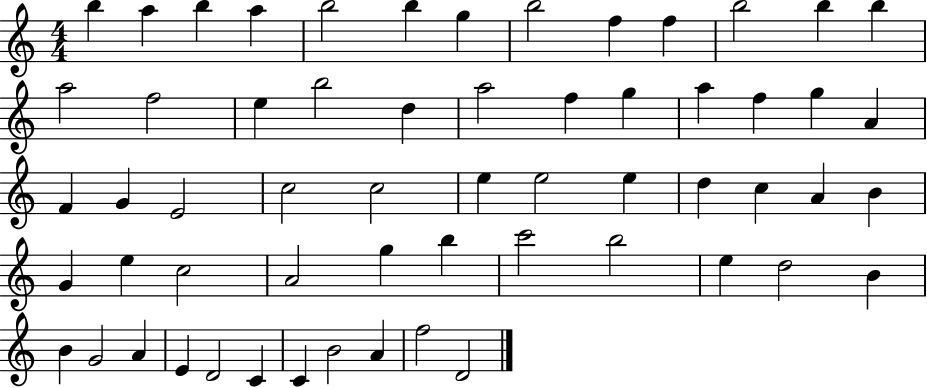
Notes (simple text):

B5/q A5/q B5/q A5/q B5/h B5/q G5/q B5/h F5/q F5/q B5/h B5/q B5/q A5/h F5/h E5/q B5/h D5/q A5/h F5/q G5/q A5/q F5/q G5/q A4/q F4/q G4/q E4/h C5/h C5/h E5/q E5/h E5/q D5/q C5/q A4/q B4/q G4/q E5/q C5/h A4/h G5/q B5/q C6/h B5/h E5/q D5/h B4/q B4/q G4/h A4/q E4/q D4/h C4/q C4/q B4/h A4/q F5/h D4/h